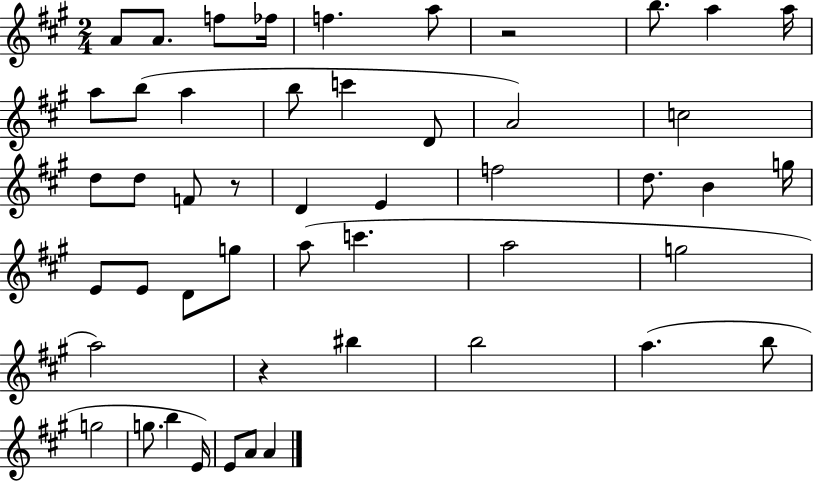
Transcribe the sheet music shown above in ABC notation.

X:1
T:
M:2/4
L:1/8
K:A
A A3/2 =f _f/2 | =f3 a | z4 | b3/2 a2 a/2 |
a (b a2 | b =c'2 D | A4) | =c4 |
d d =F z | D2 E2 | =f4 | d3/2 B2 =g/2 |
E E D =g | (a =c'3 | a4 | =g4 |
a4) | z2 ^b2 | b4 | (a3 b |
=g4 | =g3/2 b2 E/2) | E A A2 |]